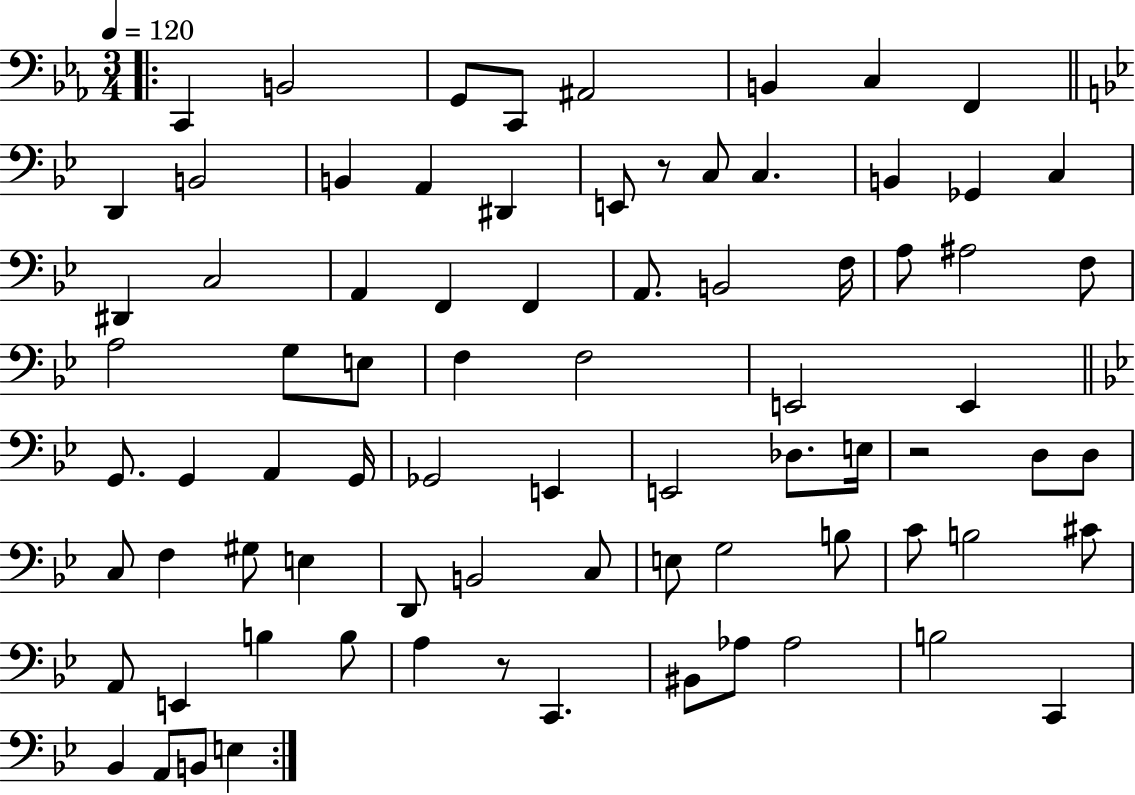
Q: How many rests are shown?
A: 3